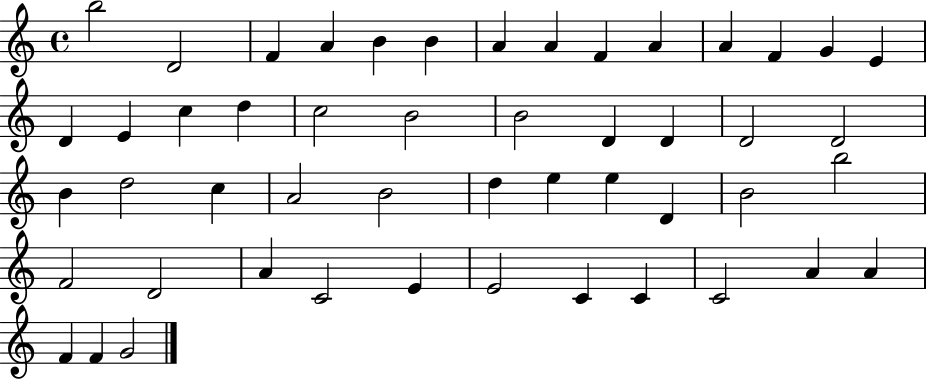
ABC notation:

X:1
T:
M:C
L:1/8
K:C
b4 D4 | F2 A2 B2 B2 | A2 A2 F2 A2 | A2 F2 G2 E2 |
D2 E2 c2 d2 | c4 B4 | B4 D2 D2 | D4 D4 |
B2 d4 c2 | A4 B4 | d2 e2 e2 D2 | B4 b4 |
F4 D4 | A2 C4 E2 | E4 C2 C2 | C4 A2 A2 |
F2 F2 G4 |]